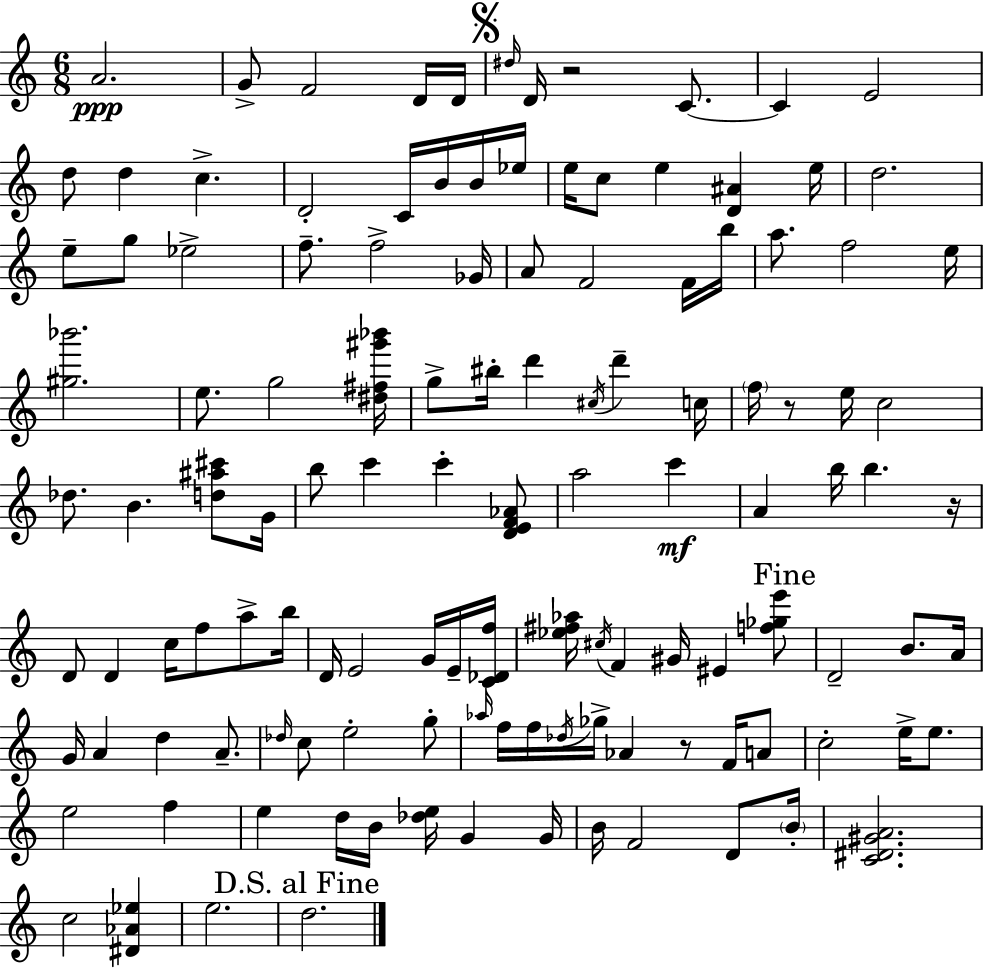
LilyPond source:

{
  \clef treble
  \numericTimeSignature
  \time 6/8
  \key a \minor
  a'2.\ppp | g'8-> f'2 d'16 d'16 | \mark \markup { \musicglyph "scripts.segno" } \grace { dis''16 } d'16 r2 c'8.~ | c'4 e'2 | \break d''8 d''4 c''4.-> | d'2-. c'16 b'16 b'16 ees''16 | e''16 c''8 e''4 <d' ais'>4 e''16 | d''2. | \break e''8-- g''8 ees''2-> | f''8.-- f''2-> ges'16 | a'8 f'2 f'16 b''16 | a''8. f''2 e''16 | \break <gis'' bes'''>2. | e''8. g''2 <dis'' fis'' gis''' bes'''>16 | g''8-> bis''16-. d'''4 \acciaccatura { cis''16 } d'''4-- c''16 | \parenthesize f''16 r8 e''16 c''2 | \break des''8. b'4. <d'' ais'' cis'''>8 g'16 | b''8 c'''4 c'''4-. <d' e' f' aes'>8 | a''2 c'''4\mf | a'4 b''16 b''4. r16 | \break d'8 d'4 c''16 f''8 a''8-> b''16 | d'16 e'2 g'16 e'16-- <c' des' f''>16 | <ees'' fis'' aes''>16 \acciaccatura { cis''16 } f'4 gis'16 eis'4 <f'' ges'' e'''>8 | \once \override Score.RehearsalMark.break-visibility = #begin-of-line-invisible \once \override Score.RehearsalMark.self-alignment-X = #RIGHT \mark "Fine" d'2-- b'8. a'16 | \break g'16 a'4 d''4 a'8.-- | \grace { des''16 } c''8 e''2-. g''8-. | \grace { aes''16 } f''16 f''16 \acciaccatura { des''16 } ges''16-> aes'4 r8 f'16 a'8 | c''2-. e''16-> e''8. | \break e''2 f''4 | e''4 d''16 b'16 <des'' e''>16 g'4 g'16 | b'16 f'2 d'8 \parenthesize b'16-. | <c' dis' gis' a'>2. | \break c''2 <dis' aes' ees''>4 | e''2. | d''2. | \once \override Score.RehearsalMark.break-visibility = #begin-of-line-invisible \once \override Score.RehearsalMark.self-alignment-X = #RIGHT \mark "D.S. al Fine" \bar "|."
}